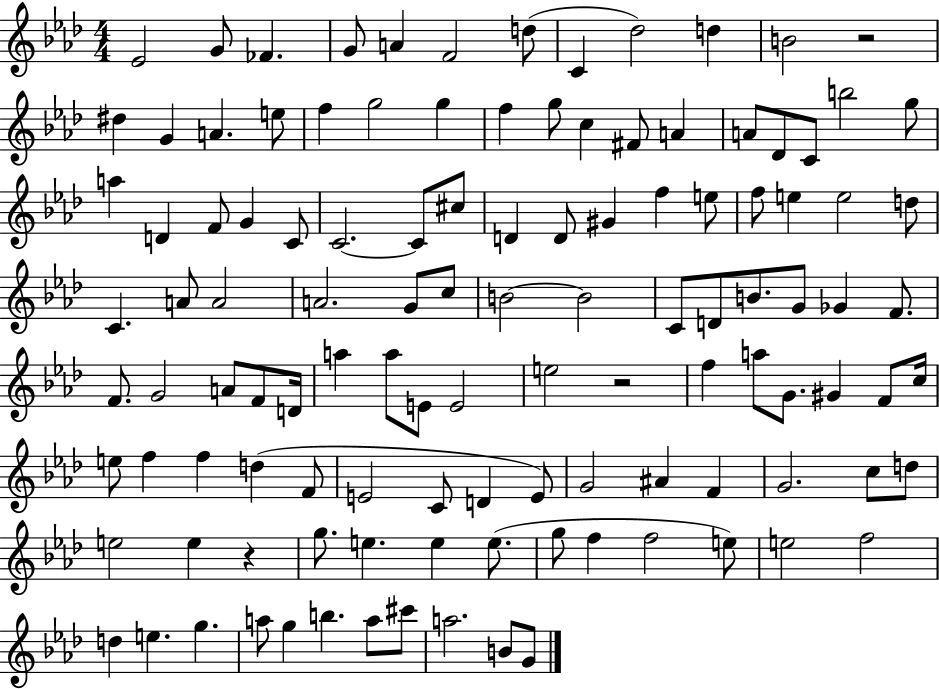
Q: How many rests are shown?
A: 3